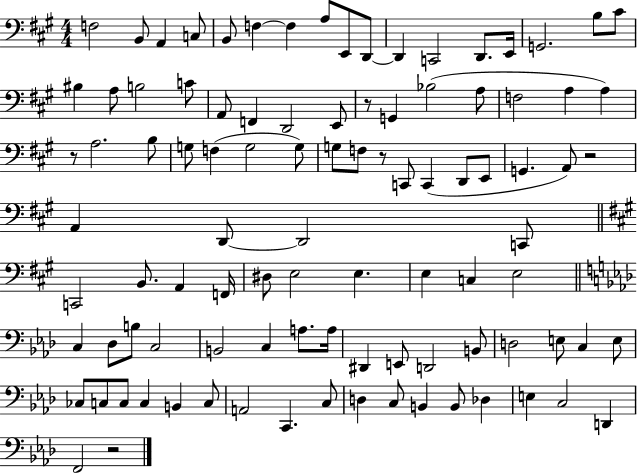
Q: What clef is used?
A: bass